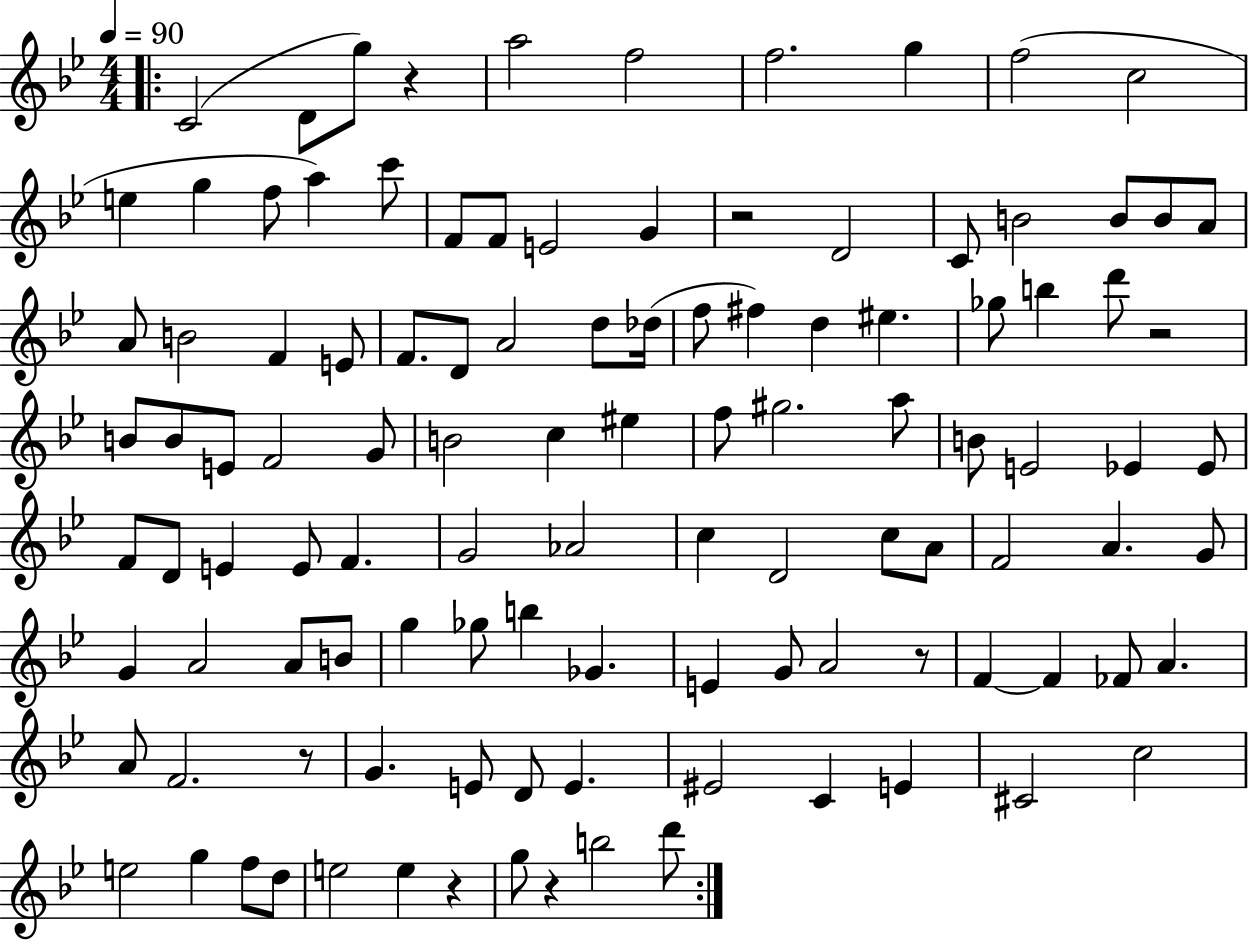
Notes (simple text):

C4/h D4/e G5/e R/q A5/h F5/h F5/h. G5/q F5/h C5/h E5/q G5/q F5/e A5/q C6/e F4/e F4/e E4/h G4/q R/h D4/h C4/e B4/h B4/e B4/e A4/e A4/e B4/h F4/q E4/e F4/e. D4/e A4/h D5/e Db5/s F5/e F#5/q D5/q E#5/q. Gb5/e B5/q D6/e R/h B4/e B4/e E4/e F4/h G4/e B4/h C5/q E#5/q F5/e G#5/h. A5/e B4/e E4/h Eb4/q Eb4/e F4/e D4/e E4/q E4/e F4/q. G4/h Ab4/h C5/q D4/h C5/e A4/e F4/h A4/q. G4/e G4/q A4/h A4/e B4/e G5/q Gb5/e B5/q Gb4/q. E4/q G4/e A4/h R/e F4/q F4/q Fb4/e A4/q. A4/e F4/h. R/e G4/q. E4/e D4/e E4/q. E#4/h C4/q E4/q C#4/h C5/h E5/h G5/q F5/e D5/e E5/h E5/q R/q G5/e R/q B5/h D6/e